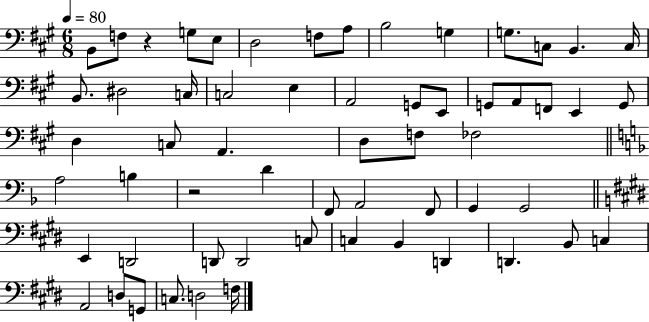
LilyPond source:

{
  \clef bass
  \numericTimeSignature
  \time 6/8
  \key a \major
  \tempo 4 = 80
  b,8 f8 r4 g8 e8 | d2 f8 a8 | b2 g4 | g8. c8 b,4. c16 | \break b,8. dis2 c16 | c2 e4 | a,2 g,8 e,8 | g,8 a,8 f,8 e,4 g,8 | \break d4 c8 a,4. | d8 f8 fes2 | \bar "||" \break \key d \minor a2 b4 | r2 d'4 | f,8 a,2 f,8 | g,4 g,2 | \break \bar "||" \break \key e \major e,4 d,2 | d,8 d,2 c8 | c4 b,4 d,4 | d,4. b,8 c4 | \break a,2 d8 g,8 | c8. d2 f16 | \bar "|."
}